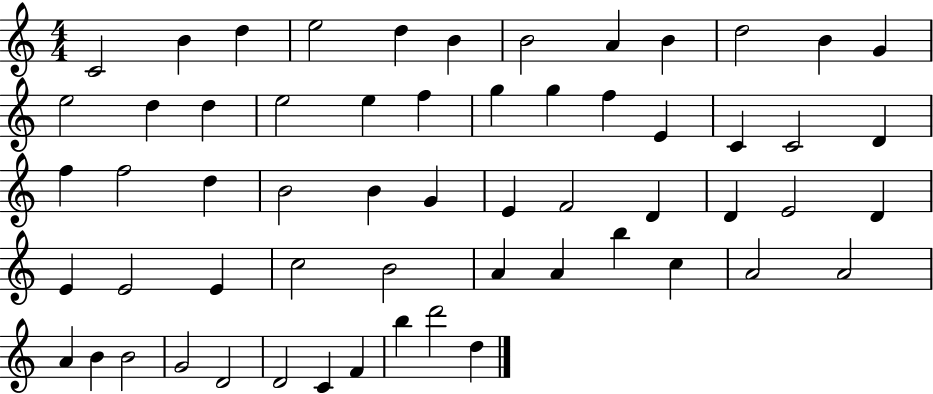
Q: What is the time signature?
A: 4/4